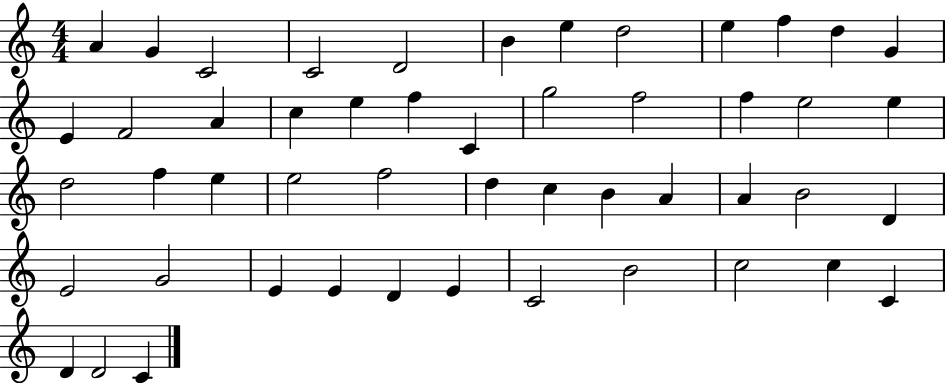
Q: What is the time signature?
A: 4/4